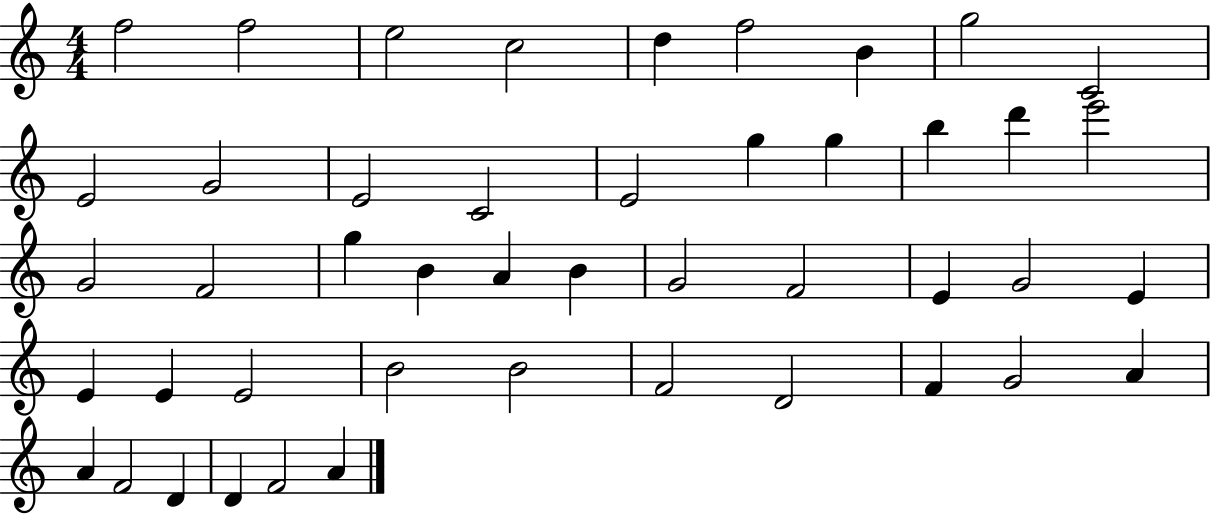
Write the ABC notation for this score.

X:1
T:
M:4/4
L:1/8
K:C
f4 f4 | e4 c4 | d2 f4 B2 | g4 C4 |
E4 G4 | E4 C4 | E4 g2 g2 | b2 d'2 e'4 |
G4 F4 | g2 B2 A2 B2 | G4 F4 | E2 G4 E2 |
E2 E2 E4 | B4 B4 | F4 D4 | F2 G4 A2 |
A2 F4 D2 | D2 F4 A2 |]